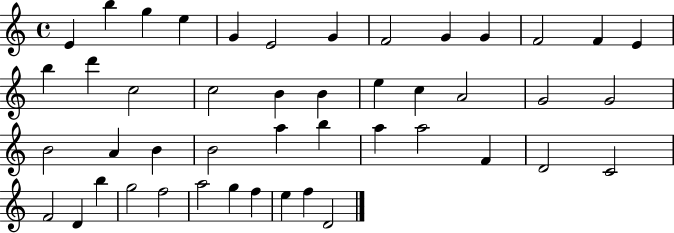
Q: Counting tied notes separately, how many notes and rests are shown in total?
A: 46